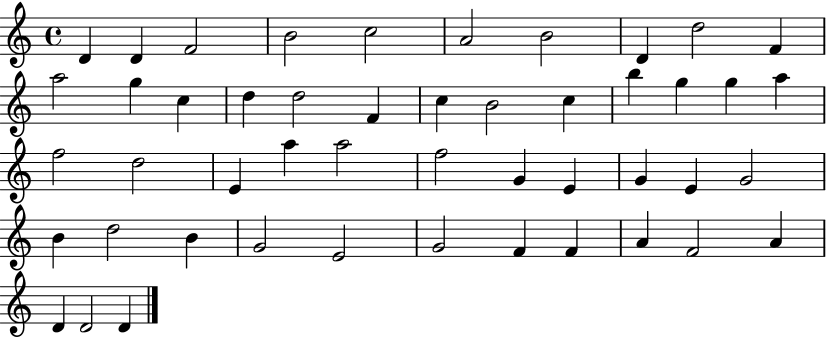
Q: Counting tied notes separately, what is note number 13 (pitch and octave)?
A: C5